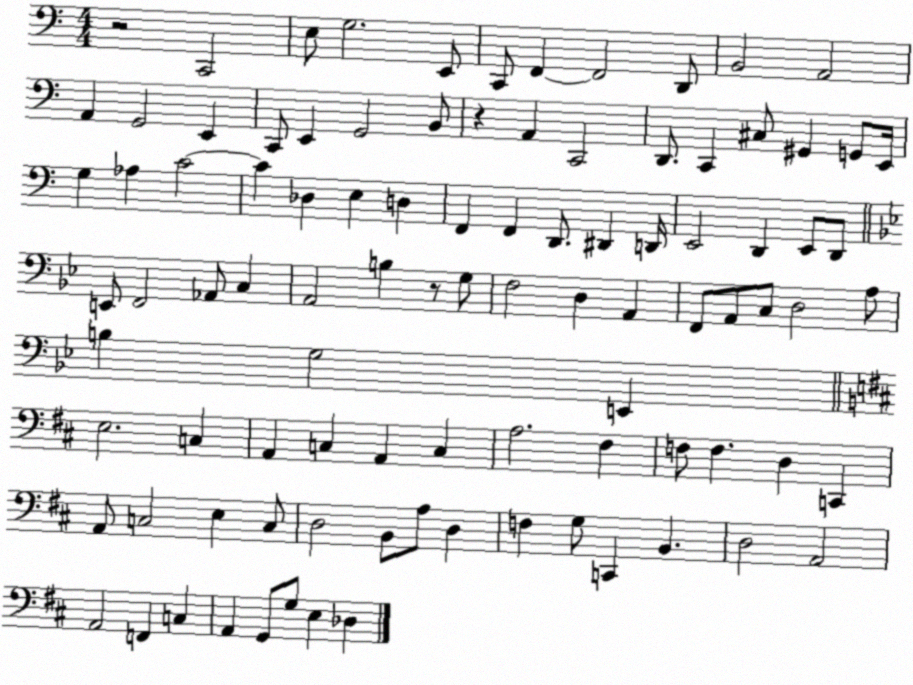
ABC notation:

X:1
T:
M:4/4
L:1/8
K:C clef=bass
z4 C,,4 | E, G,6 E,, | C,, F,,2- F,,4 D,, | B,,4 A,,4 |
A,,2 G,,4 E,,2 | C,, E,,2 G,,4 B,, | z2 A,,2 C,,4 | D,,3/2 C,,2 ^C, ^G,,2 =G,, E,,/2 |
G,2 _A,2 C4- | C2 _D,2 E,2 =D,2 | F,,2 F,,2 D,,3/2 ^D,,2 =D,,/2 | E,,4 D,,2 E,, D,, ||
K:Bb clef=bass
=E,, F,,4 _A,, C,2 | A,,4 =B,2 z G, | F,4 D,2 A,,2 | F,, A,, C, D,4 A, |
=B,2 G,4 =E,,2 ||
K:Bm clef=bass
E,6 =C,2 | A,,2 =C,2 A,,2 =C,2 | A,6 F,2 | =F, =F,3 D,2 =C,,2 |
A,, =C,4 E,2 =C, | D,4 B,, A, D,2 | =F,2 G, =C,,2 B,,3 | D,4 A,,4 |
A,,4 =F,,2 =C,2 | A,,2 G,, G, E,2 _D,2 |]